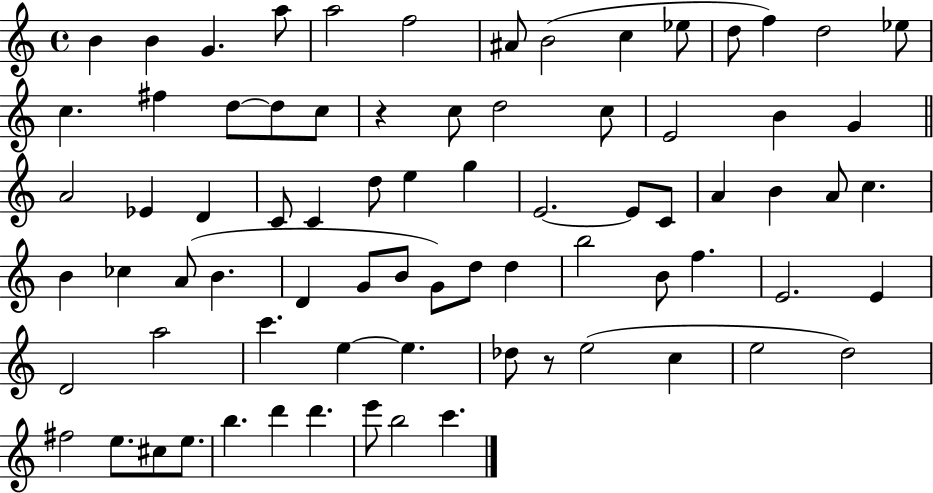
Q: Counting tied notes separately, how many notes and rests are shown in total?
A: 77